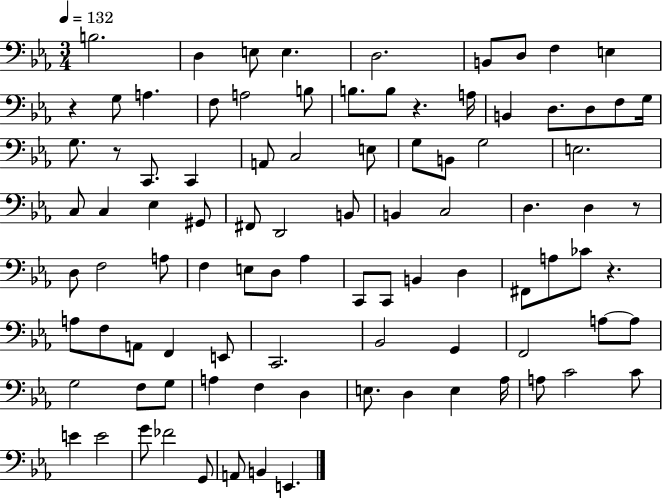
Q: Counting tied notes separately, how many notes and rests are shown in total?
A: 94